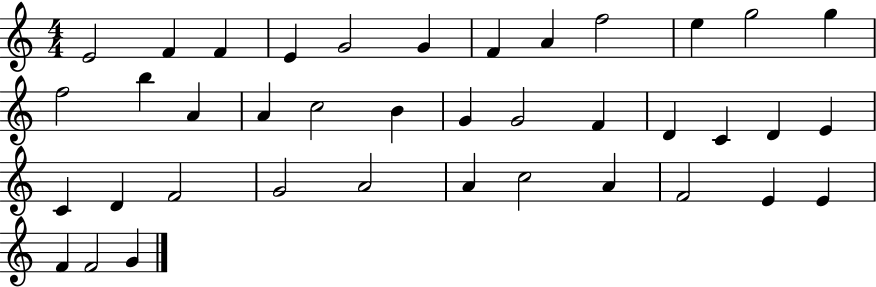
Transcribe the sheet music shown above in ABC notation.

X:1
T:
M:4/4
L:1/8
K:C
E4 F2 F2 | E2 G4 G2 | F2 A2 f4 | e2 g4 g2 |
f4 b2 A2 | A2 c4 B2 | G2 G4 F2 | D2 C2 D2 E2 |
C2 D2 F4 | G4 A4 | A2 c4 A2 | F4 E2 E2 |
F2 F4 G2 |]